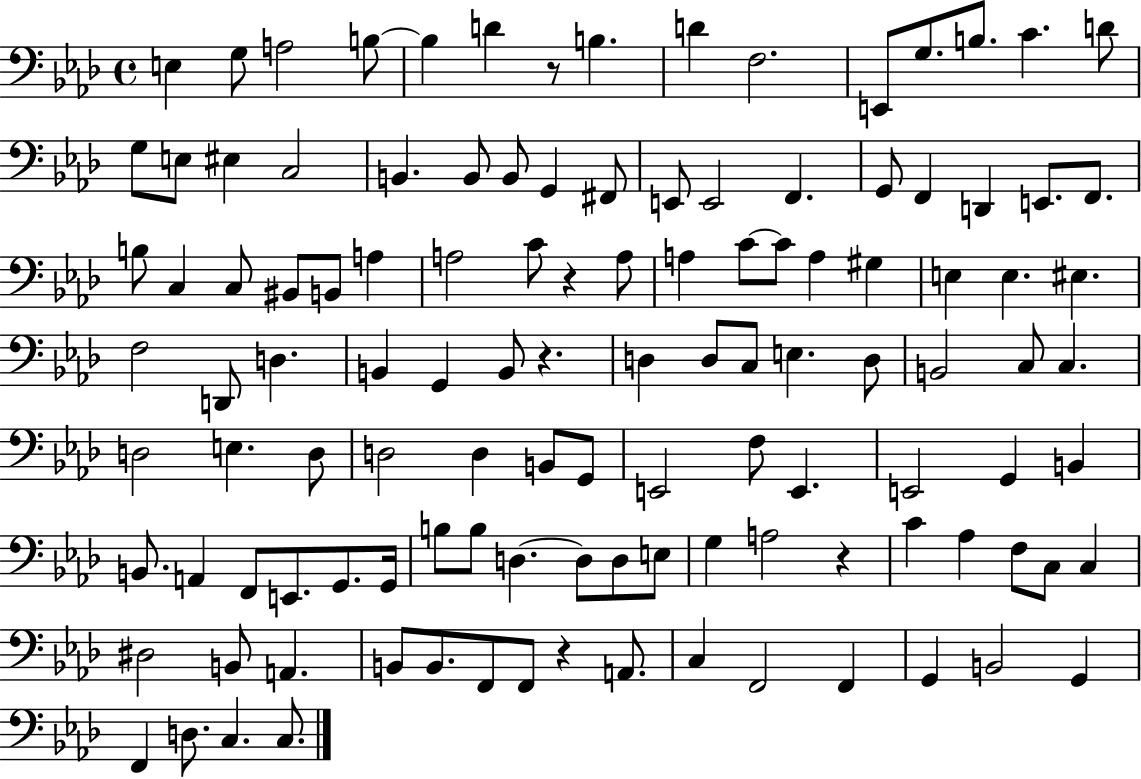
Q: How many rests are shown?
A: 5